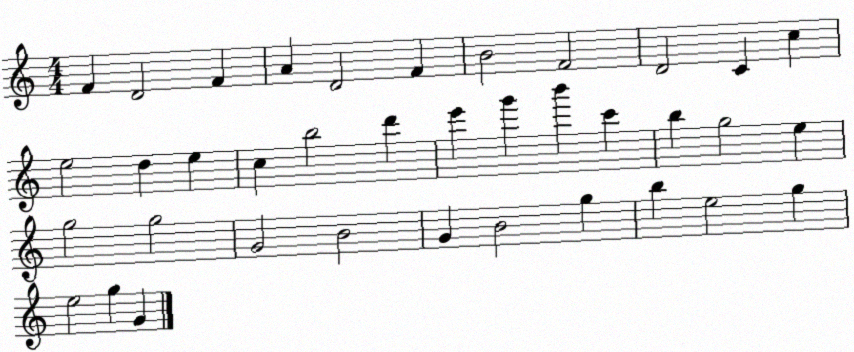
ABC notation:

X:1
T:
M:4/4
L:1/8
K:C
F2 D4 F2 | A2 D4 F2 | B4 F4 | D4 C2 c2 |
e4 d2 e2 | c2 b4 d'2 | e'2 g'2 b'2 c'2 | b2 g4 e2 |
g4 g4 | G4 B4 | G2 B4 g2 | b2 e4 g2 |
e4 g2 G2 |]